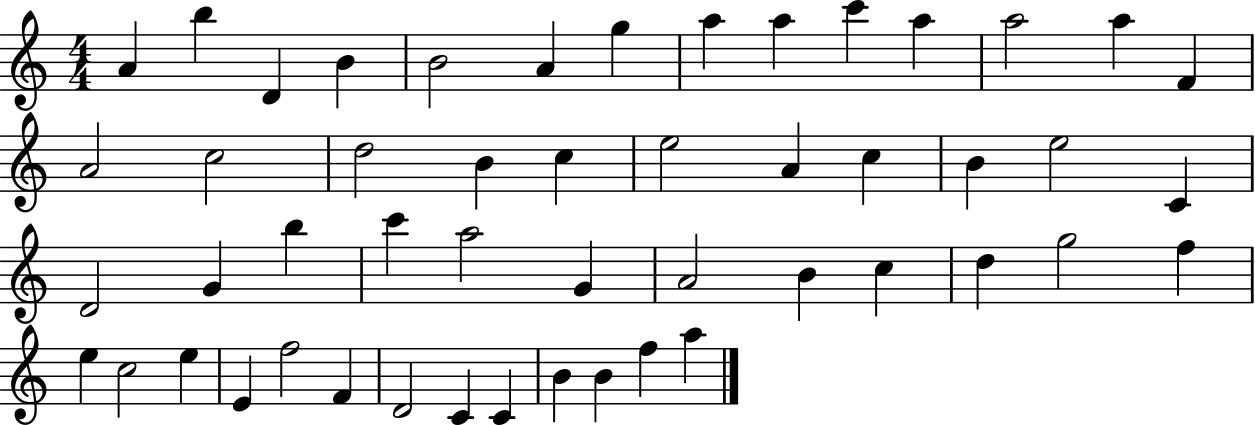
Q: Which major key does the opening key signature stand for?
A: C major